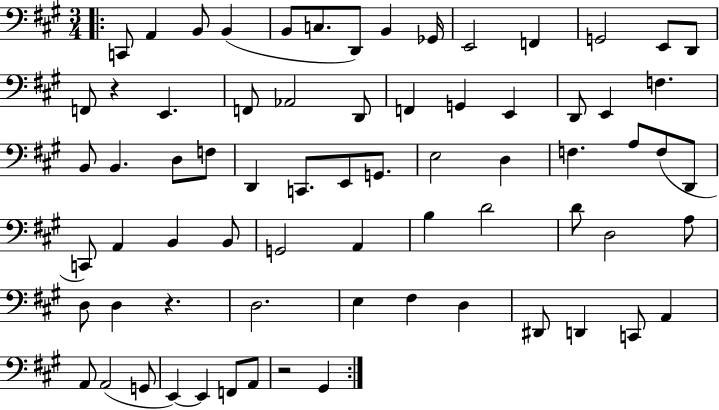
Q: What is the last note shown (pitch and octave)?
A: G#2